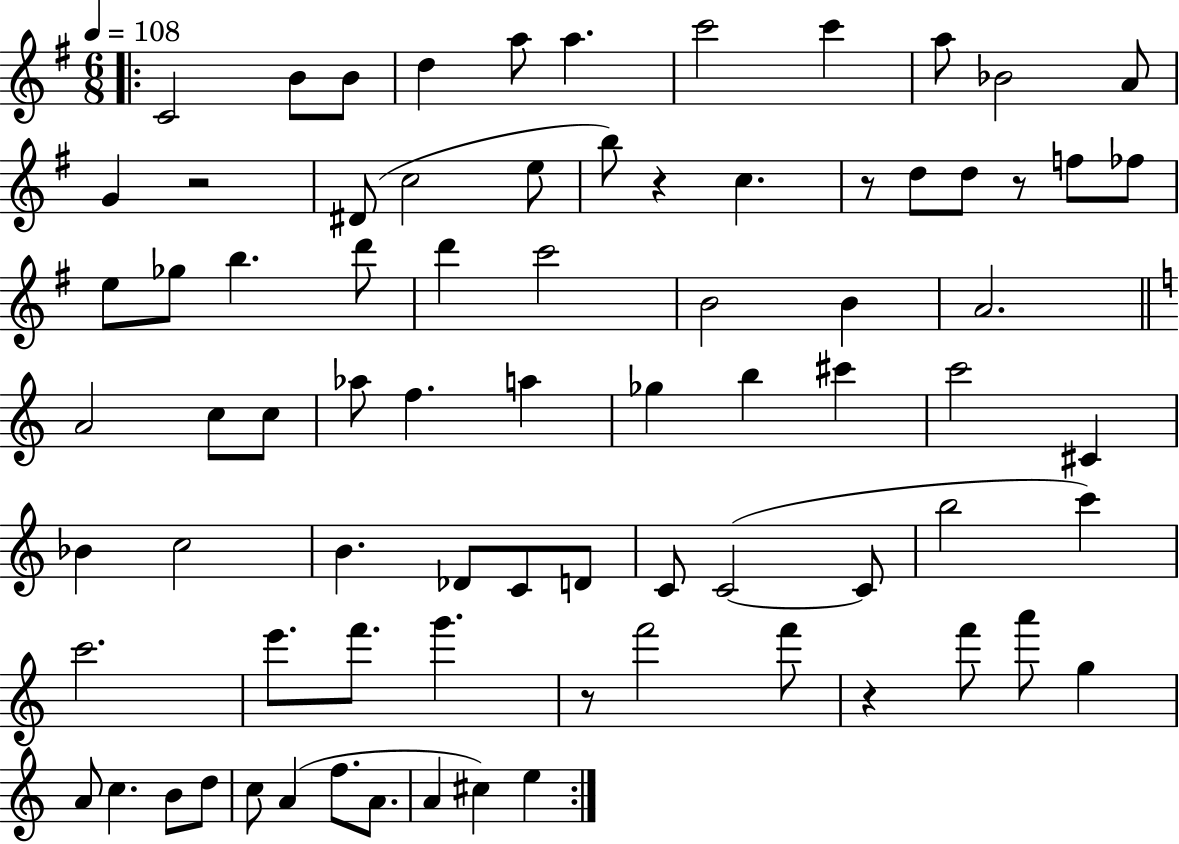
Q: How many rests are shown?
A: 6